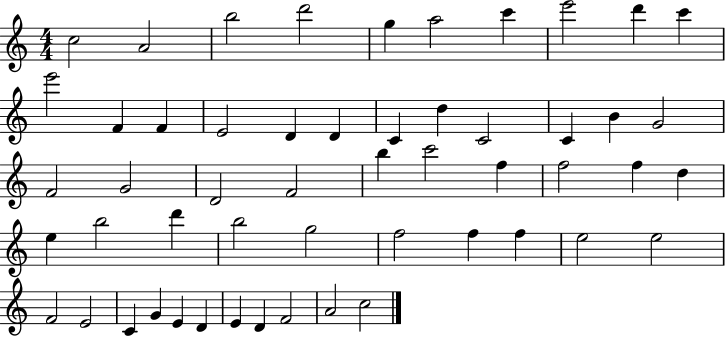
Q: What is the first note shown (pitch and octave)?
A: C5